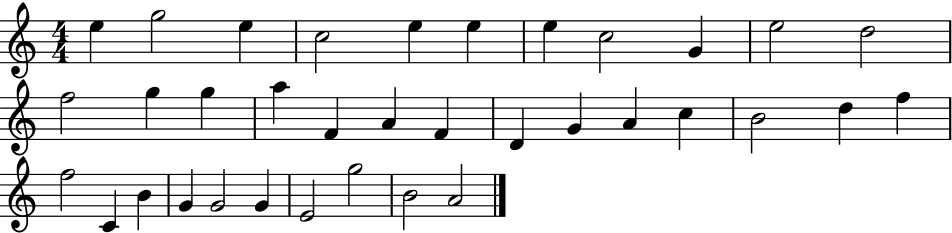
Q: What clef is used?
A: treble